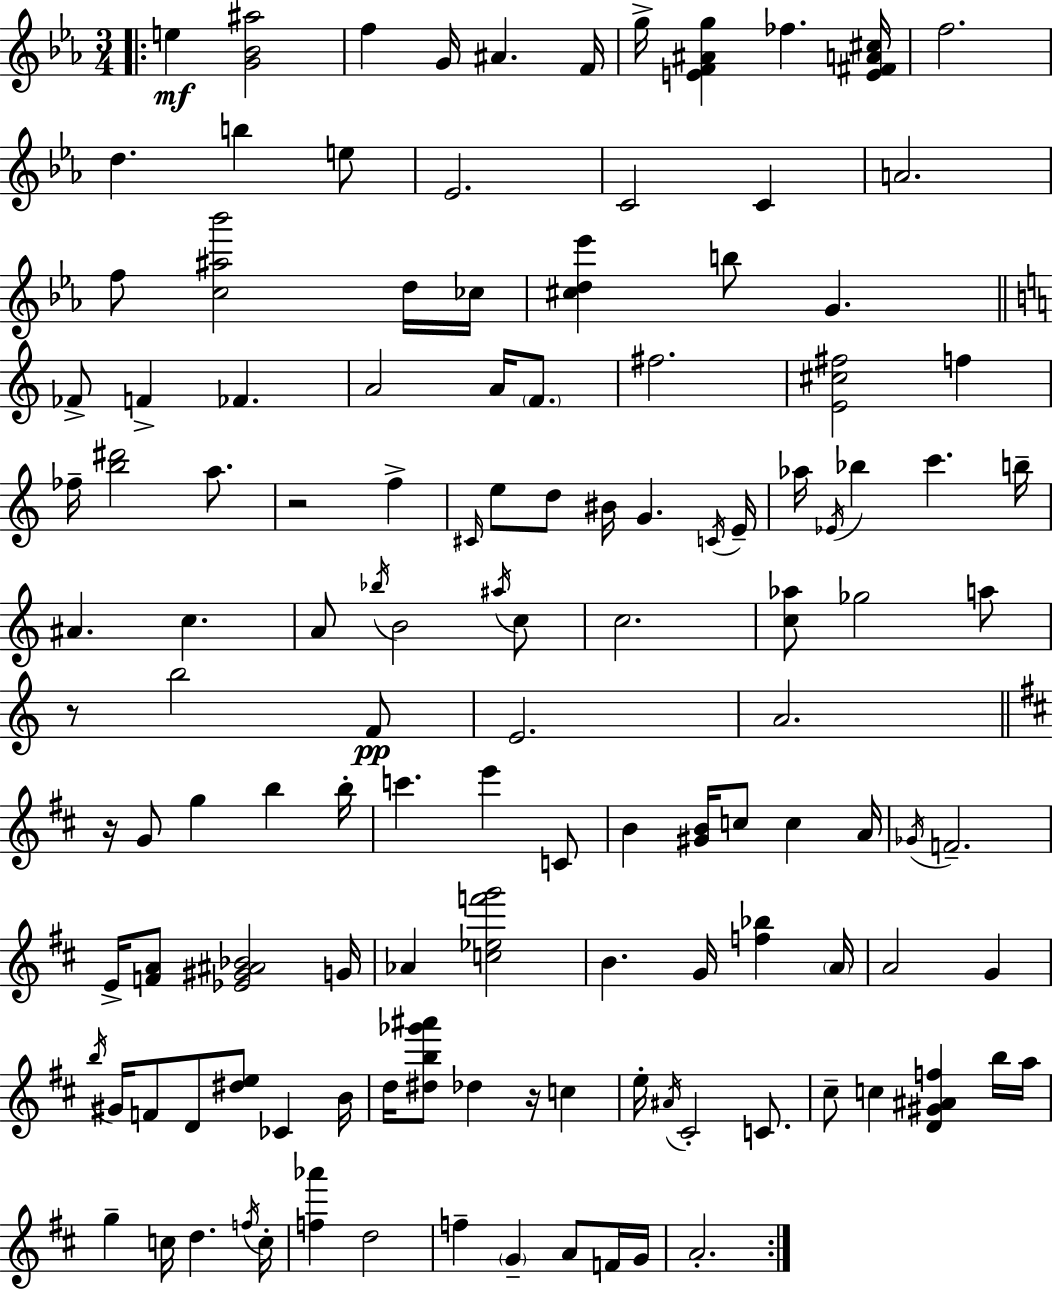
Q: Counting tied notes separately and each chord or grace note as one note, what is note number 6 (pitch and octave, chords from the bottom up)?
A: F4